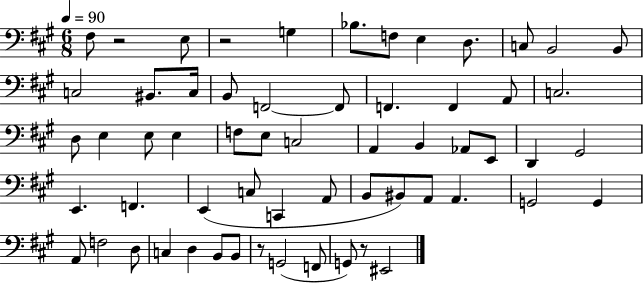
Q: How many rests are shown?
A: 4